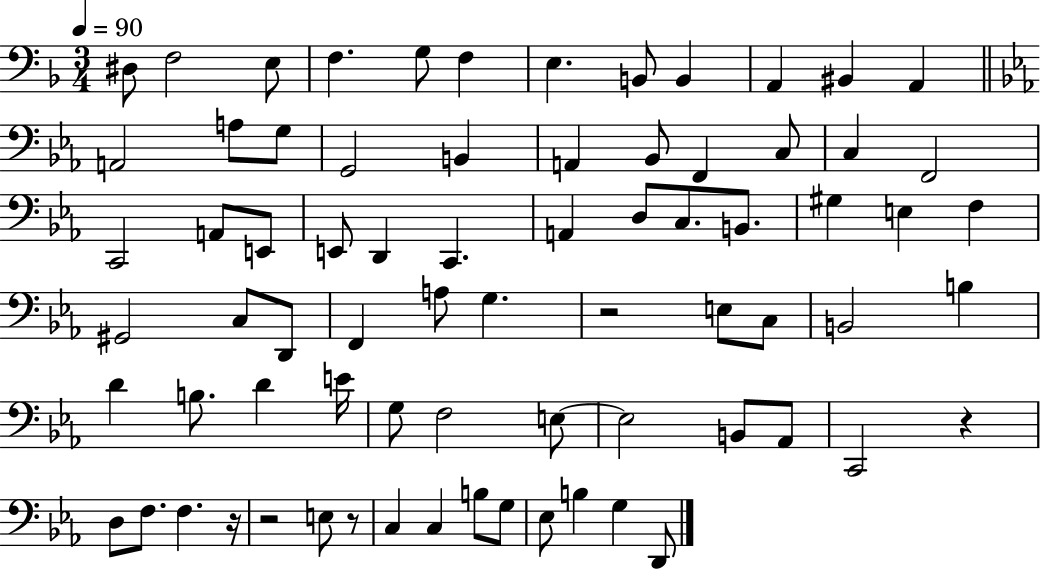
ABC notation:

X:1
T:
M:3/4
L:1/8
Q:1/4=90
K:F clef=bass
^D, F,4 E, | F,3 G, F,2 | E,3 =B,, =B,,2 | A,,2 ^B,,2 A,,2 ||
K:Cm clef=bass
=A,,4 =A, G, | G,,4 =B,,2 | =A,,2 B,, F,,2 C, | C,2 F,,4 |
C,,4 =A,, =E,, | =E,, D,,2 C,,3 | =A,,2 D, C,3/2 =B,,3/2 | ^G,2 =E,2 F,2 |
^G,,4 C, D,, | F,,2 =A, G,3 | z4 =E, C, | =B,,4 =B,2 |
D2 =B,3/2 D2 =E/2 | G, F,4 =E,- | =E,4 =B,, A,, | C,,4 z2 |
D, F,3/2 F,3 z/2 | z4 =E, z | C,2 C,2 =B, G, | E, =B,2 G,2 D,, |]